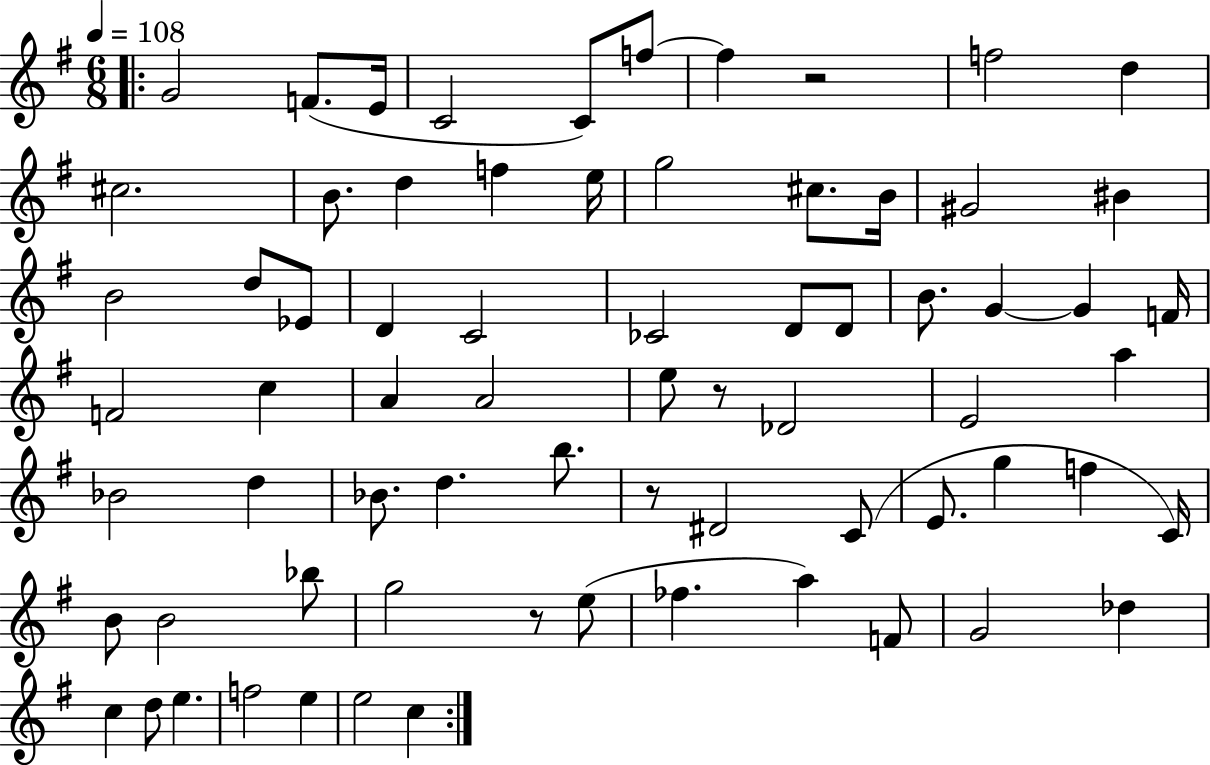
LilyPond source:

{
  \clef treble
  \numericTimeSignature
  \time 6/8
  \key g \major
  \tempo 4 = 108
  \repeat volta 2 { \bar ".|:" g'2 f'8.( e'16 | c'2 c'8) f''8~ | f''4 r2 | f''2 d''4 | \break cis''2. | b'8. d''4 f''4 e''16 | g''2 cis''8. b'16 | gis'2 bis'4 | \break b'2 d''8 ees'8 | d'4 c'2 | ces'2 d'8 d'8 | b'8. g'4~ g'4 f'16 | \break f'2 c''4 | a'4 a'2 | e''8 r8 des'2 | e'2 a''4 | \break bes'2 d''4 | bes'8. d''4. b''8. | r8 dis'2 c'8( | e'8. g''4 f''4 c'16) | \break b'8 b'2 bes''8 | g''2 r8 e''8( | fes''4. a''4) f'8 | g'2 des''4 | \break c''4 d''8 e''4. | f''2 e''4 | e''2 c''4 | }
}